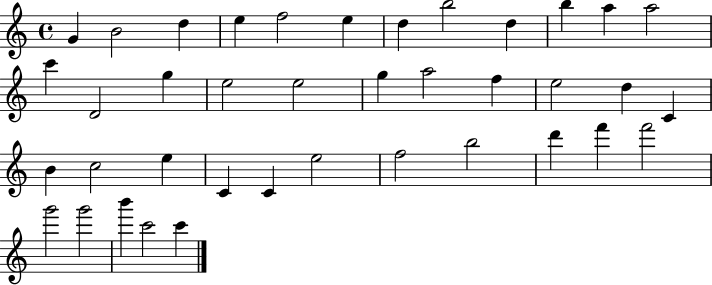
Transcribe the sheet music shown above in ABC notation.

X:1
T:
M:C
L:1/8
K:C
G2 B4 d2 | e2 f4 e2 | d2 b4 d2 | b2 a2 a4 |
c'2 D4 g2 | e4 e4 | g2 a4 f2 | e4 d2 C2 |
B2 c4 e2 | C2 C2 e4 | f4 b4 | d'2 f'2 f'4 |
g'4 g'4 | b'2 c'4 c'2 |]